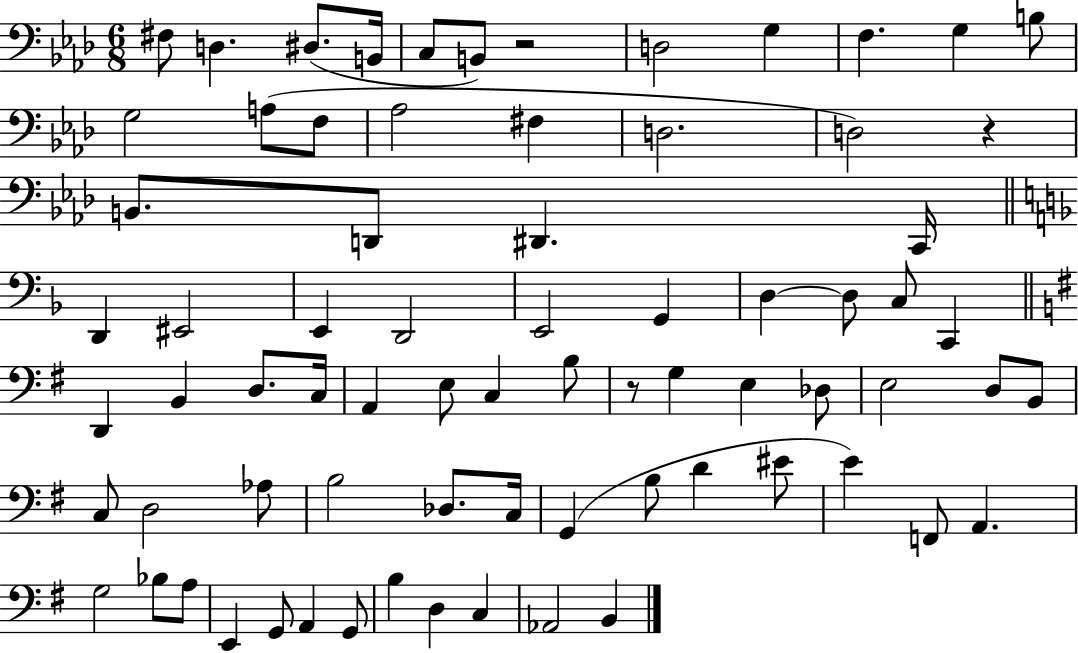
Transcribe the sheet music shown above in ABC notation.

X:1
T:
M:6/8
L:1/8
K:Ab clef=bass
^F, =D,3 (^D,3/2 =B,,/2 | C, =B,,) z4 | =D,4 G,2 | F,3 G,2 =B, |
G,4 (=A, F, | A,4 ^F,2 | =D,6 | =D,4) z2 |
=B,,3/2 =D,, ^D,,3 C,,/2 ||
K:F clef=bass
D,,2 ^E,,4 | E,,2 D,,4 | E,,4 G,,2 | D,2- D, C, C,,2 ||
K:Em clef=bass
D,,2 B,,2 D,3/2 C,/2 | A,,2 E, C,2 B, | z G,2 E,2 _D, | E,4 D, B,, |
C, D,4 _A, | B,4 _D,3/2 C,/2 | (G,,2 B, D2 ^E | E2) =F,, A,,3 |
G,4 _B, A, | E,,2 G,, A,,2 G,, | B,2 D,2 C,2 | _A,,4 B,,2 |]